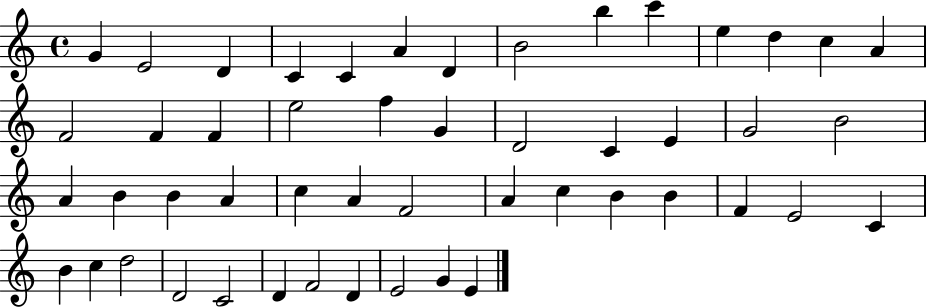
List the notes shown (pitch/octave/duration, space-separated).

G4/q E4/h D4/q C4/q C4/q A4/q D4/q B4/h B5/q C6/q E5/q D5/q C5/q A4/q F4/h F4/q F4/q E5/h F5/q G4/q D4/h C4/q E4/q G4/h B4/h A4/q B4/q B4/q A4/q C5/q A4/q F4/h A4/q C5/q B4/q B4/q F4/q E4/h C4/q B4/q C5/q D5/h D4/h C4/h D4/q F4/h D4/q E4/h G4/q E4/q